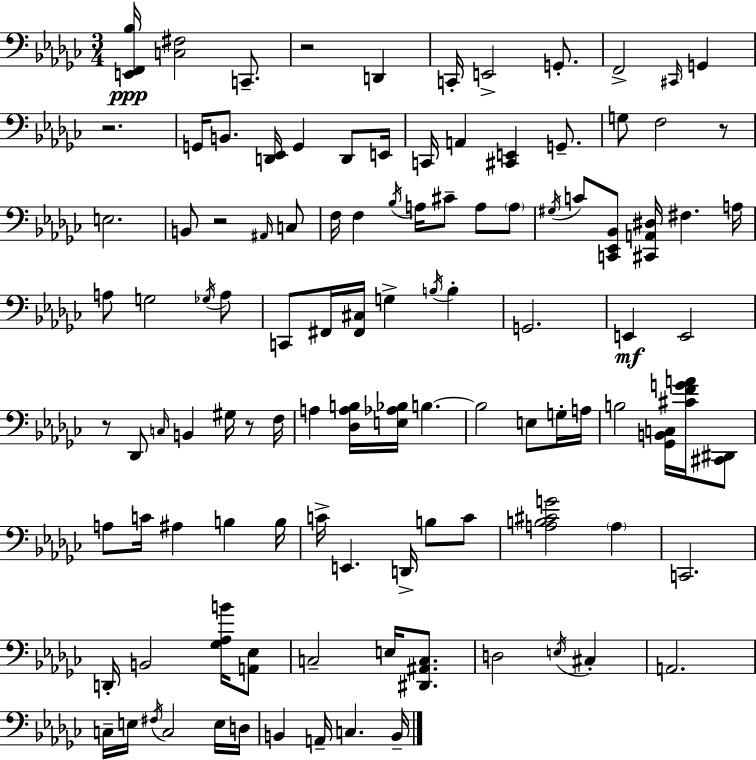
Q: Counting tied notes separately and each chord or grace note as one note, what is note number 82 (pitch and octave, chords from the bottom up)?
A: C2